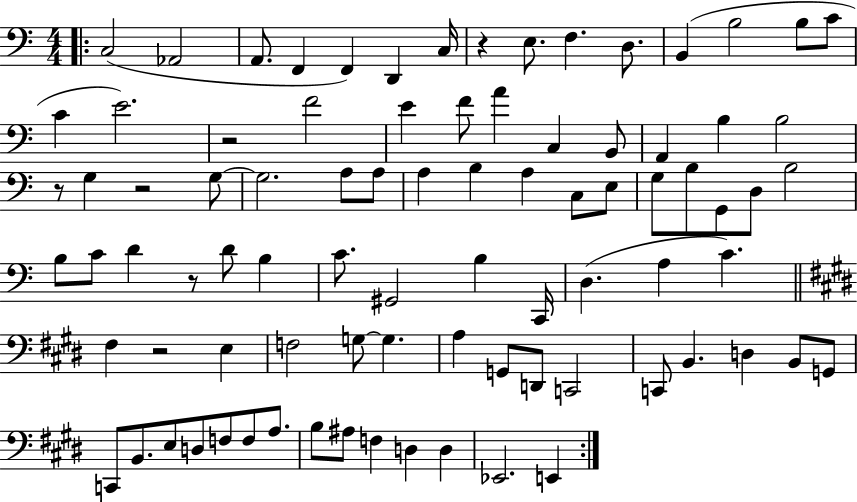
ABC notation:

X:1
T:
M:4/4
L:1/8
K:C clef=bass
|: (C,4 _A,,4 | A,,3/2 F,,2 F,,2) D,,2 C,/2 | z2 E,3/2 F,3 D,3/2 | (B,,2 B,4 B, C |
C2 E6) | z4 F4 | E2 F A2 C,2 B,, | A,,2 B,2 B,4 |
z G,2 z4 G,- | G,6 A, A, | A,2 B,2 A,2 C, E, | G, B, G,, D, B,4 |
B, C D2 z D B,2 | C3/2 ^G,,4 B,2 C,,/2 | (D,3 A,2 C3) ||
K:E clef=bass
F,2 z4 E,2 | =F,4 =G,- =G,3 | A,2 =G,, =D,, =C,,4 | =C,, B,,3 =D,2 B,, =G,, |
=C,, B,,3/2 E, =D, =F, =F, A,3/2 | B, ^A, =F,2 =D,2 =D,2 | _E,,6 =E,,2 :|